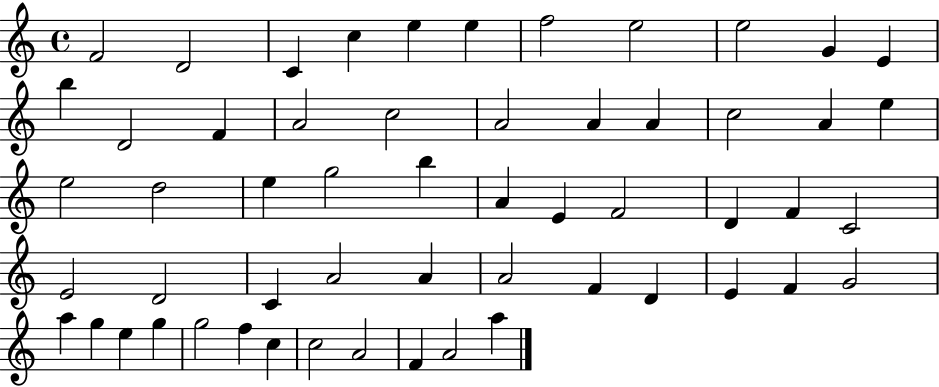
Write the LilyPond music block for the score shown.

{
  \clef treble
  \time 4/4
  \defaultTimeSignature
  \key c \major
  f'2 d'2 | c'4 c''4 e''4 e''4 | f''2 e''2 | e''2 g'4 e'4 | \break b''4 d'2 f'4 | a'2 c''2 | a'2 a'4 a'4 | c''2 a'4 e''4 | \break e''2 d''2 | e''4 g''2 b''4 | a'4 e'4 f'2 | d'4 f'4 c'2 | \break e'2 d'2 | c'4 a'2 a'4 | a'2 f'4 d'4 | e'4 f'4 g'2 | \break a''4 g''4 e''4 g''4 | g''2 f''4 c''4 | c''2 a'2 | f'4 a'2 a''4 | \break \bar "|."
}